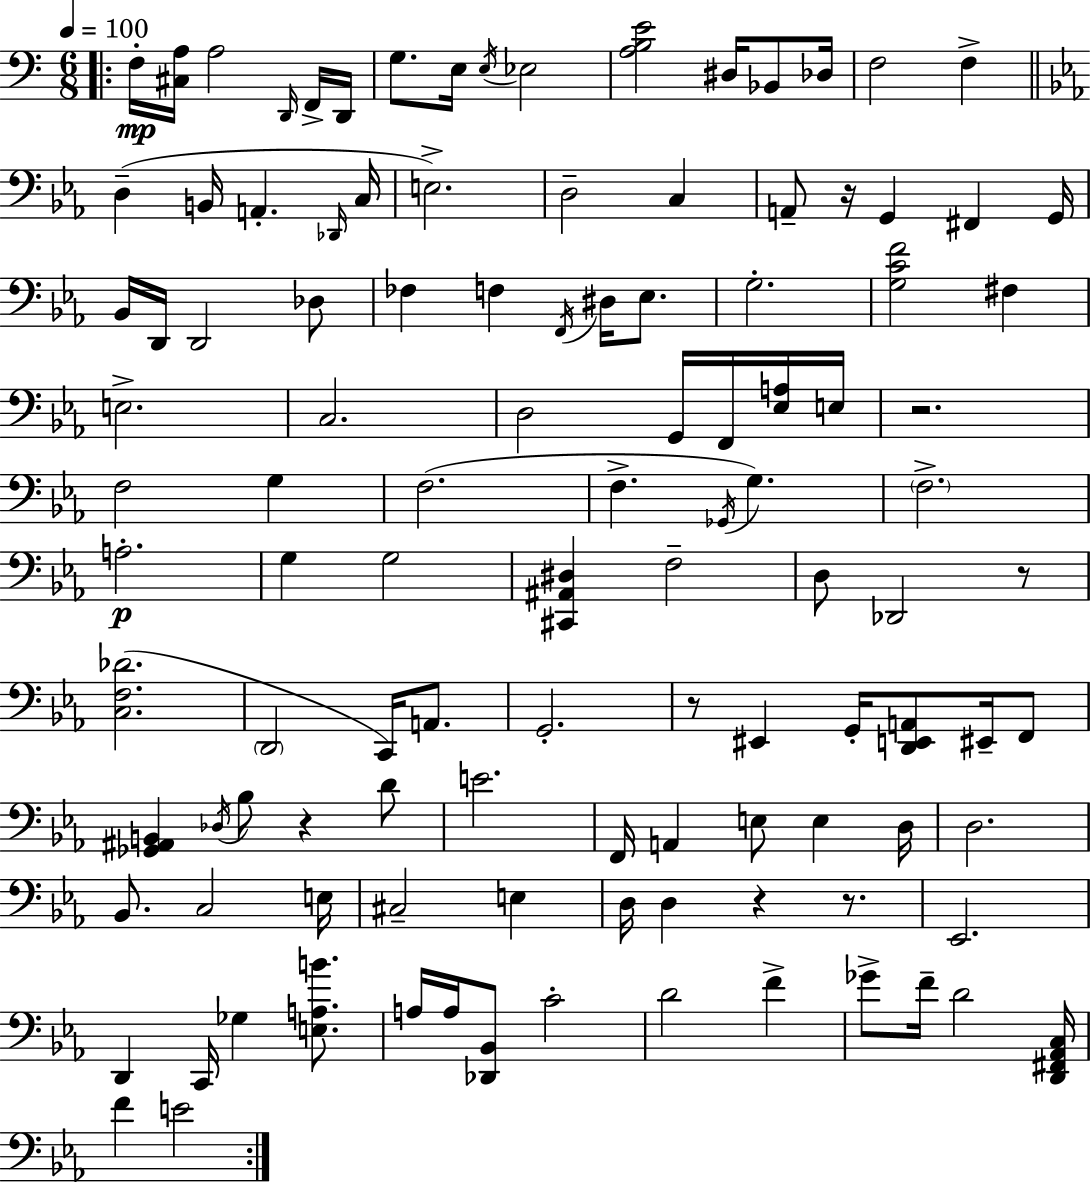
F3/s [C#3,A3]/s A3/h {D2/s} F2/s D2/s G3/e. E3/s {E3/s} Eb3/h [A3,B3,E4]/h D#3/s Bb2/e Db3/s F3/h F3/q D3/q B2/s A2/q. {Db2/s} C3/s E3/h. D3/h C3/q A2/e R/s G2/q F#2/q G2/s Bb2/s D2/s D2/h Db3/e Fb3/q F3/q {F2/s} D#3/s Eb3/e. G3/h. [G3,C4,F4]/h F#3/q E3/h. C3/h. D3/h G2/s F2/s [Eb3,A3]/s E3/s R/h. F3/h G3/q F3/h. F3/q. {Gb2/s} G3/q. F3/h. A3/h. G3/q G3/h [C#2,A#2,D#3]/q F3/h D3/e Db2/h R/e [C3,F3,Db4]/h. D2/h C2/s A2/e. G2/h. R/e E#2/q G2/s [D2,E2,A2]/e E#2/s F2/e [Gb2,A#2,B2]/q {Db3/s} Bb3/e R/q D4/e E4/h. F2/s A2/q E3/e E3/q D3/s D3/h. Bb2/e. C3/h E3/s C#3/h E3/q D3/s D3/q R/q R/e. Eb2/h. D2/q C2/s Gb3/q [E3,A3,B4]/e. A3/s A3/s [Db2,Bb2]/e C4/h D4/h F4/q Gb4/e F4/s D4/h [D2,F#2,Ab2,C3]/s F4/q E4/h